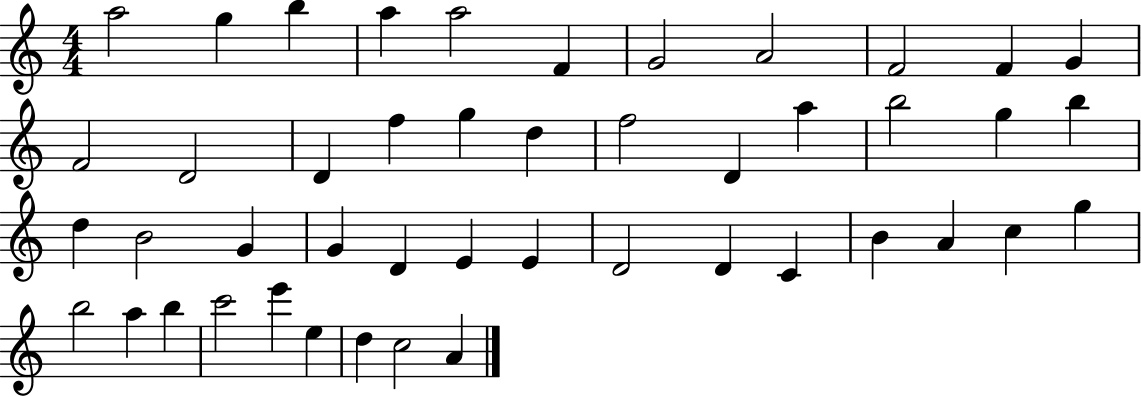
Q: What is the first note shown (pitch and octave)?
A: A5